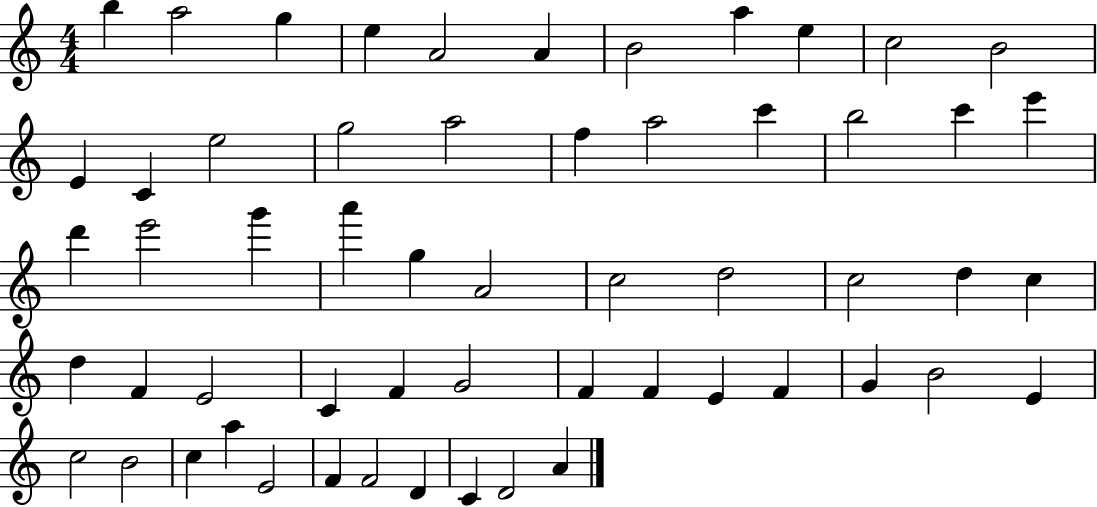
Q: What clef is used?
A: treble